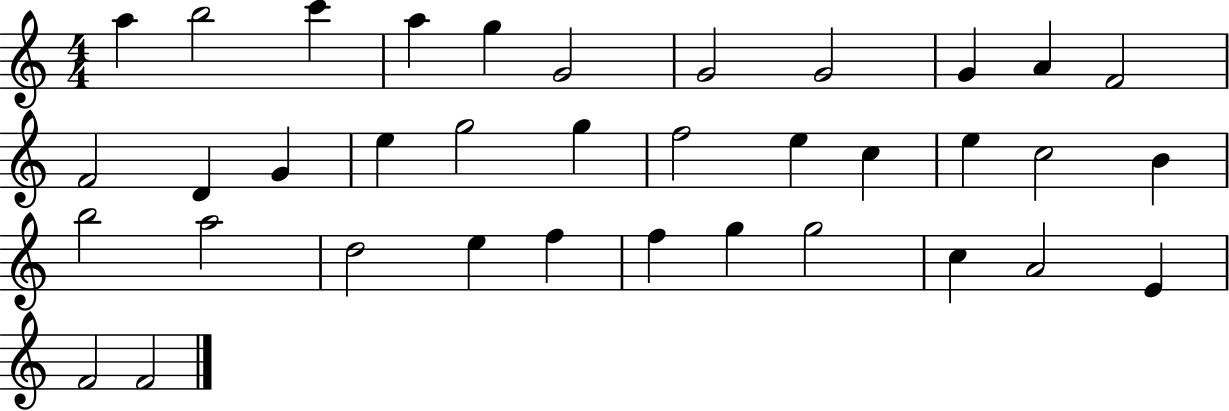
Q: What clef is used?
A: treble